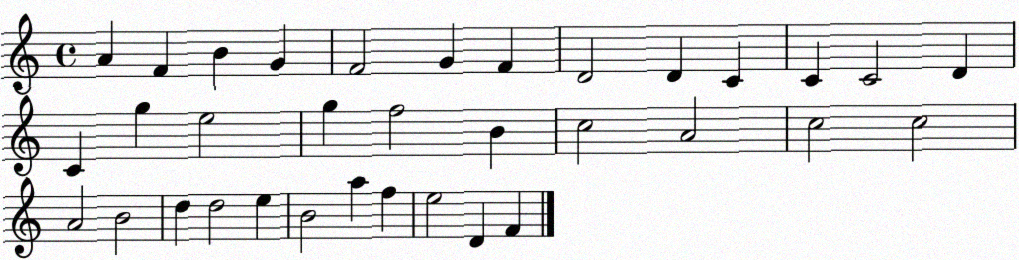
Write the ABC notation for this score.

X:1
T:
M:C
L:1/8
K:C
A2 F2 B2 G2 | F4 G2 F2 | D4 D2 C2 | C2 C4 D2 |
C2 g2 e4 | g2 f4 B2 | c4 A4 | c4 c4 |
A4 B4 | d2 d4 e2 | B4 a2 f2 | e4 D2 F2 |]